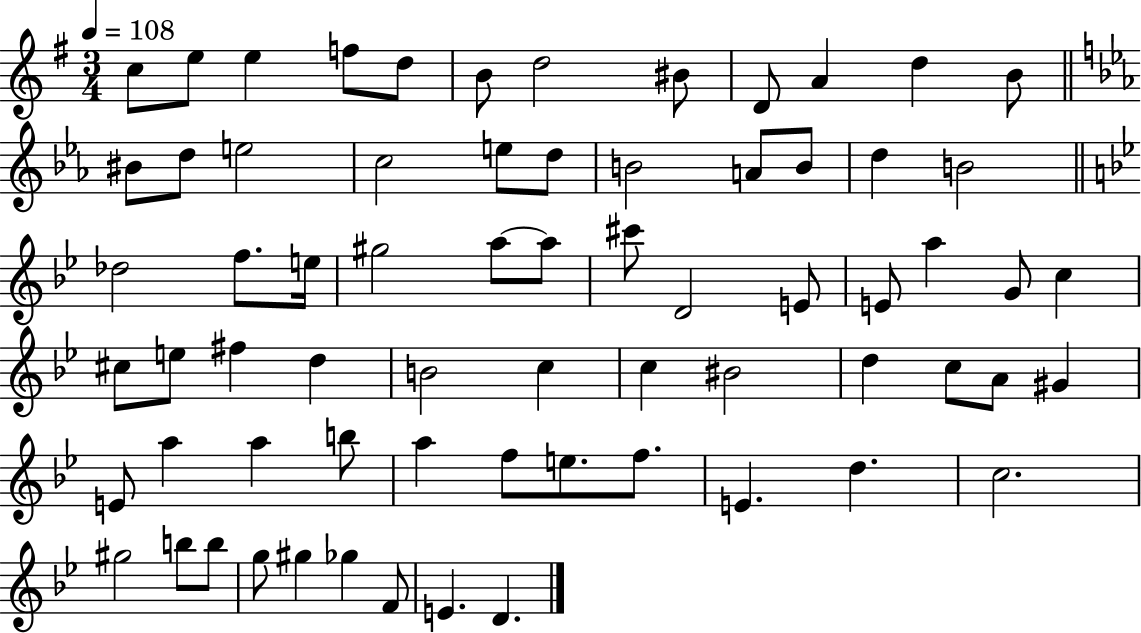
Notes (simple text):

C5/e E5/e E5/q F5/e D5/e B4/e D5/h B#4/e D4/e A4/q D5/q B4/e B#4/e D5/e E5/h C5/h E5/e D5/e B4/h A4/e B4/e D5/q B4/h Db5/h F5/e. E5/s G#5/h A5/e A5/e C#6/e D4/h E4/e E4/e A5/q G4/e C5/q C#5/e E5/e F#5/q D5/q B4/h C5/q C5/q B#4/h D5/q C5/e A4/e G#4/q E4/e A5/q A5/q B5/e A5/q F5/e E5/e. F5/e. E4/q. D5/q. C5/h. G#5/h B5/e B5/e G5/e G#5/q Gb5/q F4/e E4/q. D4/q.